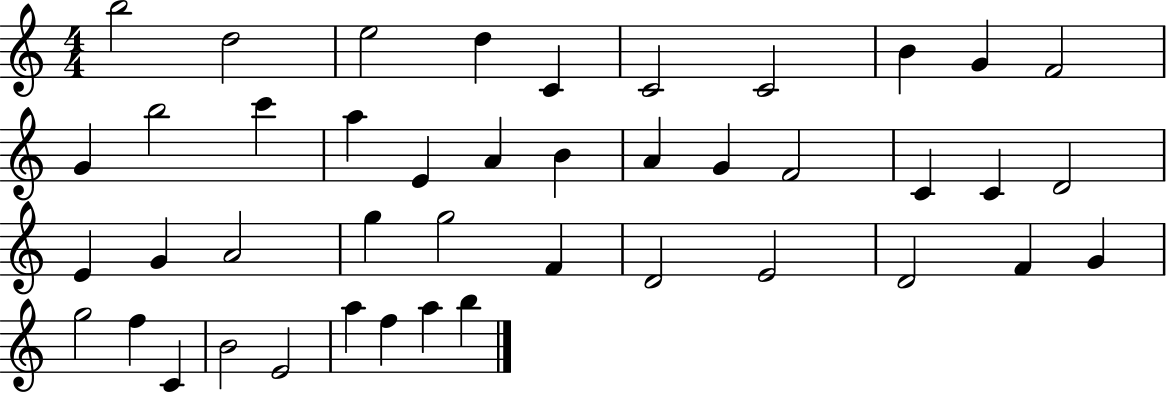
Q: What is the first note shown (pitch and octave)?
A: B5